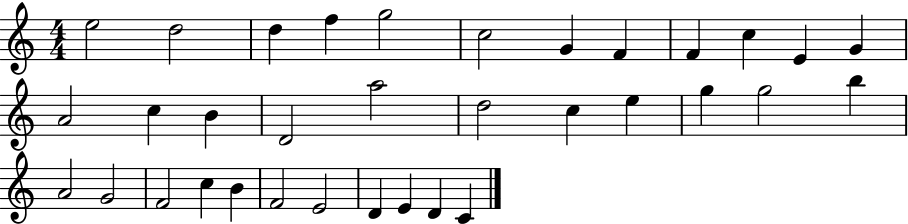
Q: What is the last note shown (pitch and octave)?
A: C4